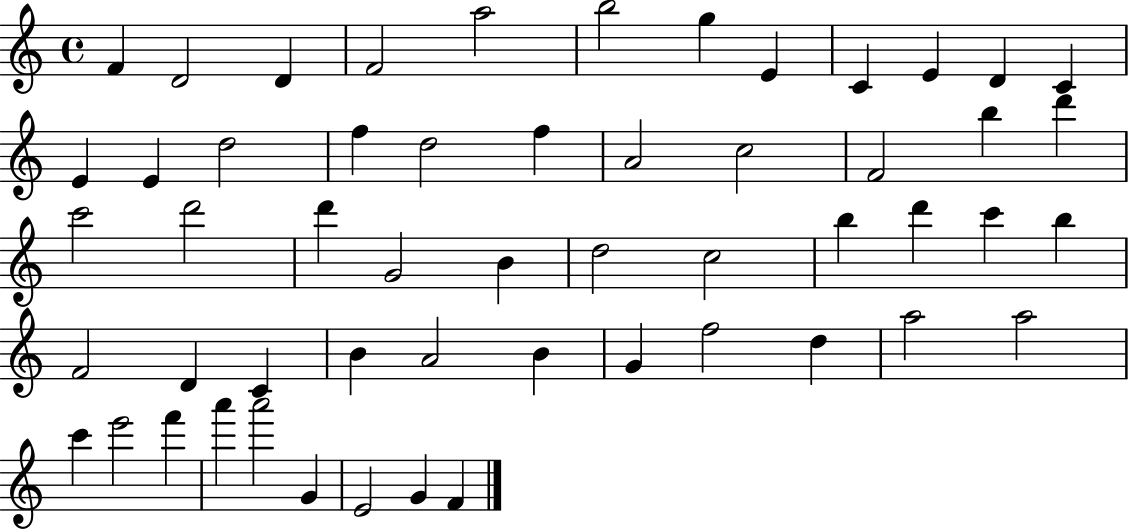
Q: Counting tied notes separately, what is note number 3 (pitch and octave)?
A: D4